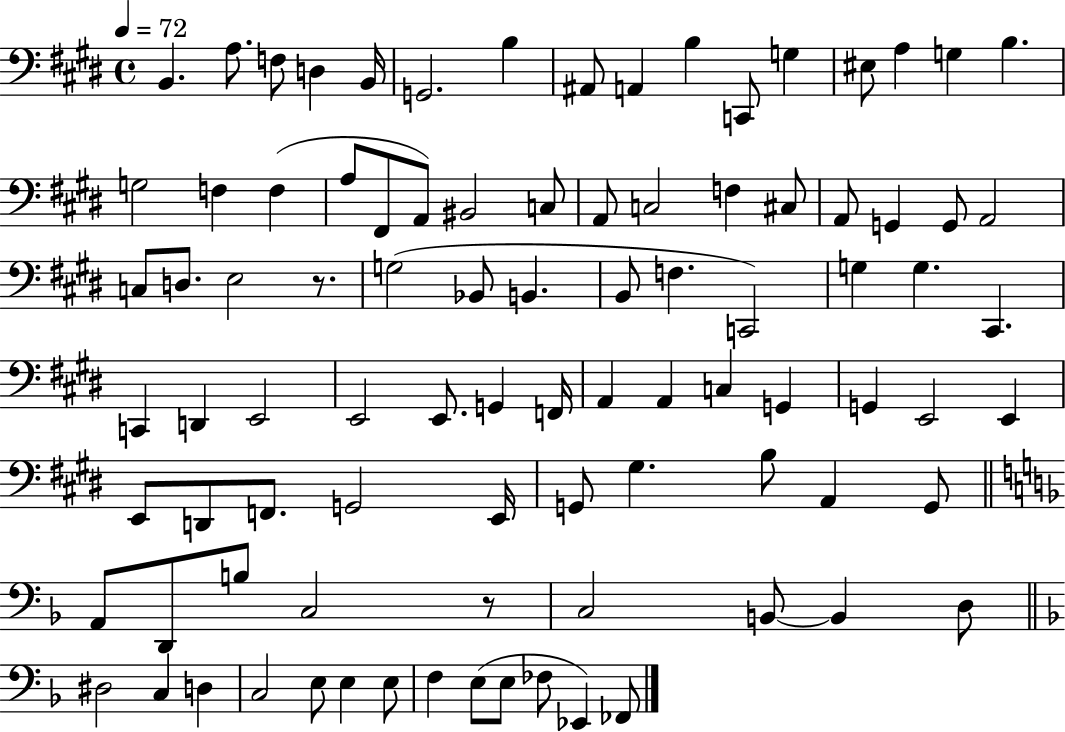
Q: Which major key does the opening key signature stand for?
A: E major